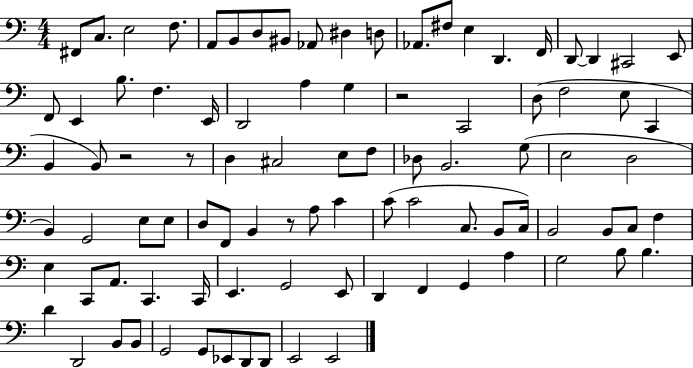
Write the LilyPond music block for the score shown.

{
  \clef bass
  \numericTimeSignature
  \time 4/4
  \key c \major
  fis,8 c8. e2 f8. | a,8 b,8 d8 bis,8 aes,8 dis4 d8 | aes,8. fis8 e4 d,4. f,16 | d,8~ d,4 cis,2 e,8 | \break f,8 e,4 b8. f4. e,16 | d,2 a4 g4 | r2 c,2 | d8( f2 e8 c,4 | \break b,4 b,8) r2 r8 | d4 cis2 e8 f8 | des8 b,2. g8( | e2 d2 | \break b,4) g,2 e8 e8 | d8 f,8 b,4 r8 a8 c'4 | c'8( c'2 c8. b,8 c16) | b,2 b,8 c8 f4 | \break e4 c,8 a,8. c,4. c,16 | e,4. g,2 e,8 | d,4 f,4 g,4 a4 | g2 b8 b4. | \break d'4 d,2 b,8 b,8 | g,2 g,8 ees,8 d,8 d,8 | e,2 e,2 | \bar "|."
}